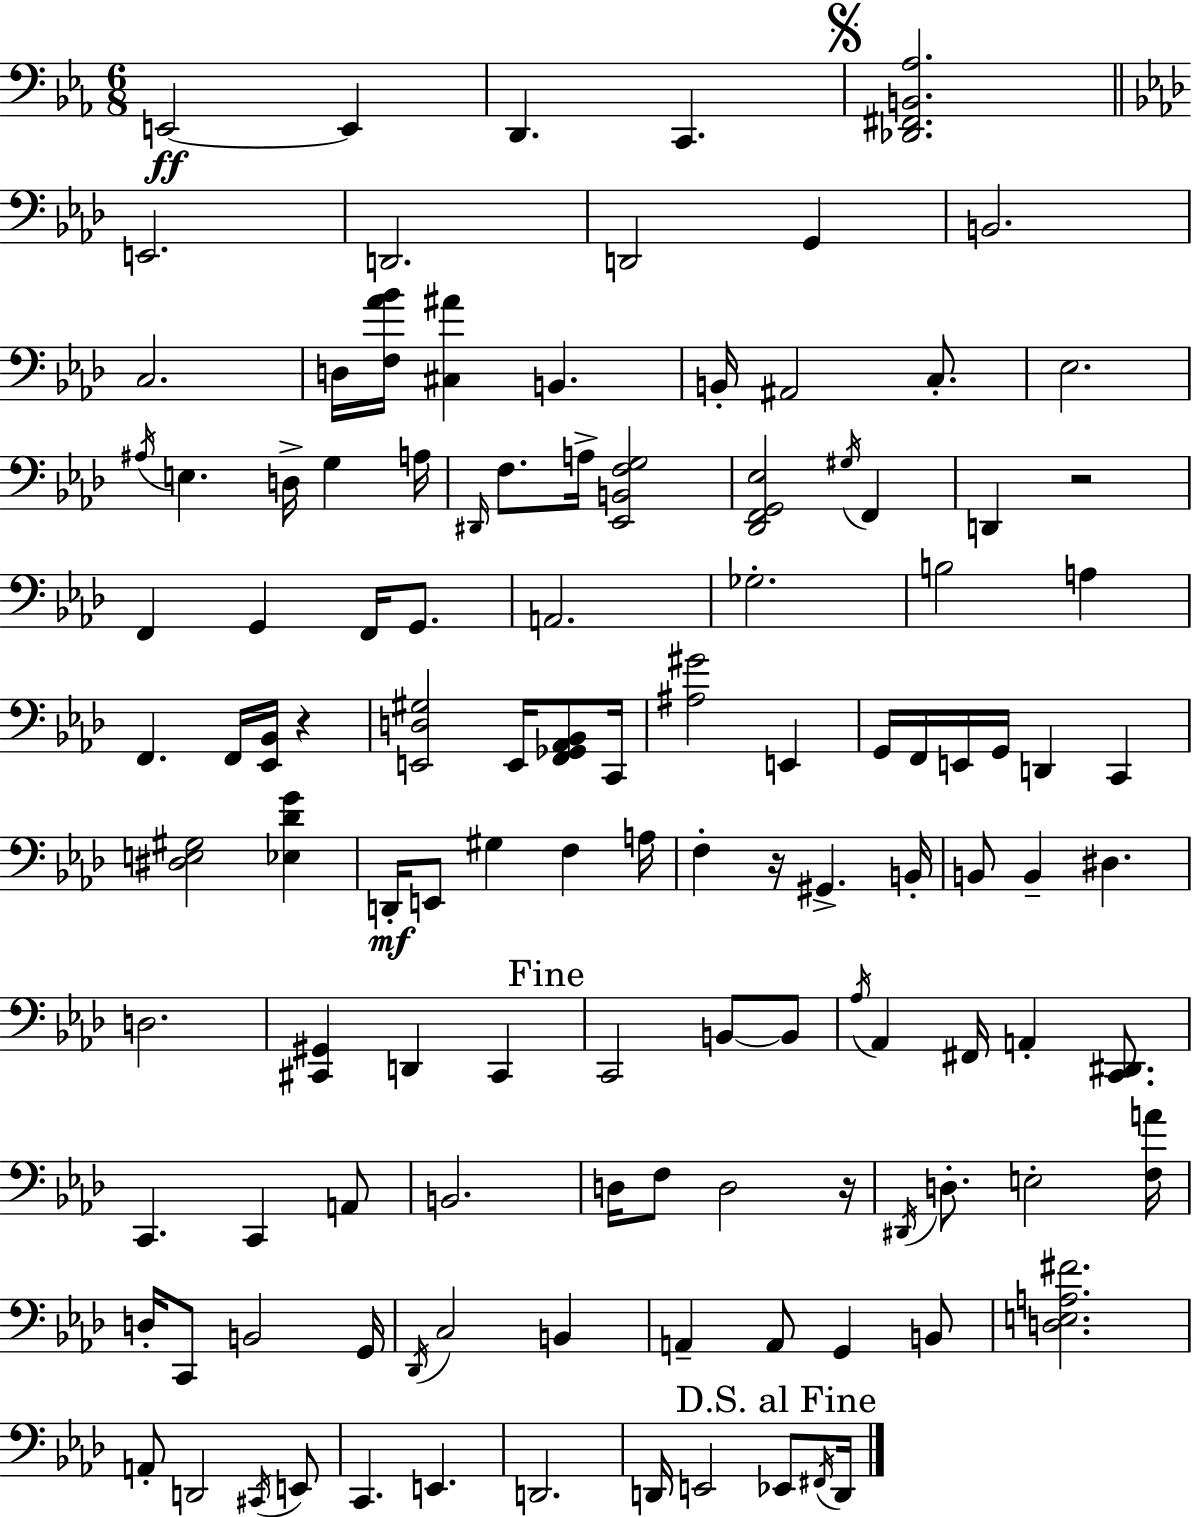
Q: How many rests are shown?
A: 4